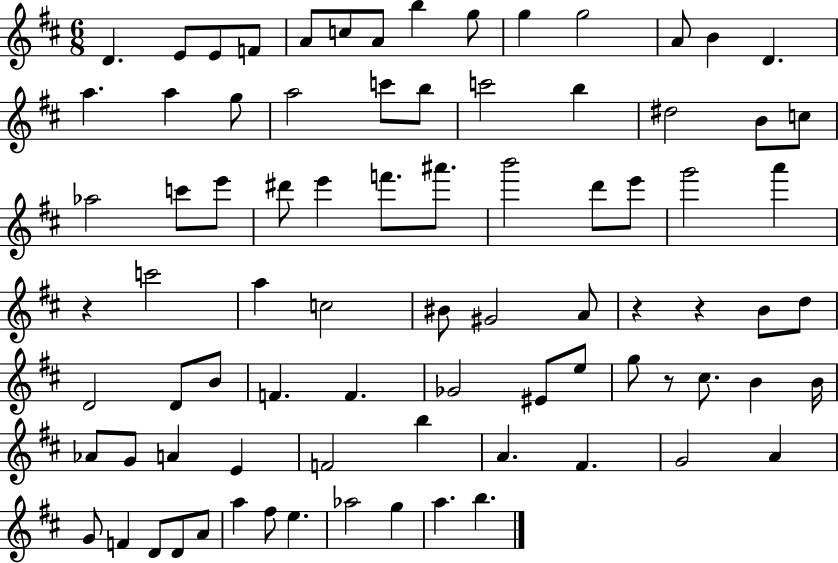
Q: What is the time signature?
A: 6/8